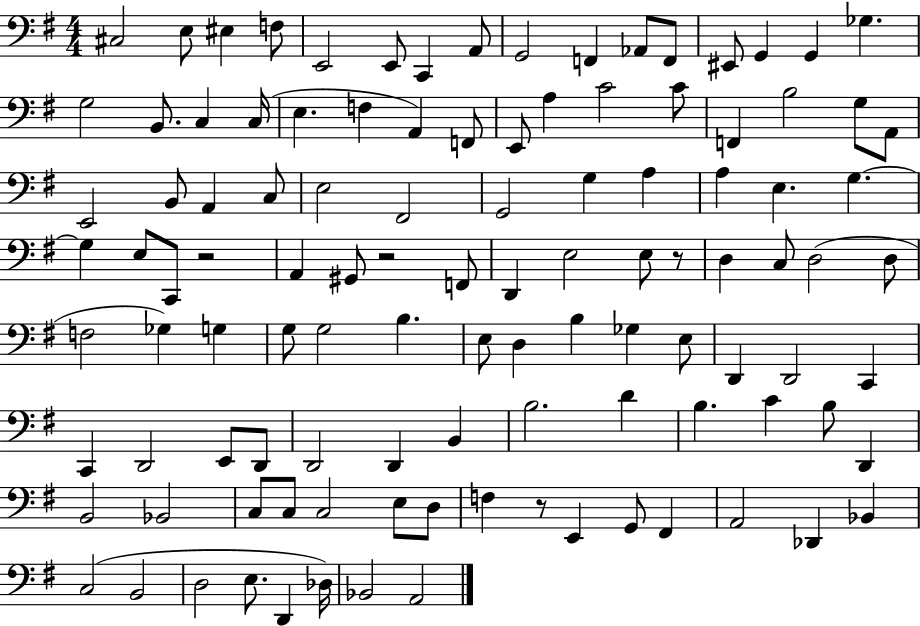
{
  \clef bass
  \numericTimeSignature
  \time 4/4
  \key g \major
  cis2 e8 eis4 f8 | e,2 e,8 c,4 a,8 | g,2 f,4 aes,8 f,8 | eis,8 g,4 g,4 ges4. | \break g2 b,8. c4 c16( | e4. f4 a,4) f,8 | e,8 a4 c'2 c'8 | f,4 b2 g8 a,8 | \break e,2 b,8 a,4 c8 | e2 fis,2 | g,2 g4 a4 | a4 e4. g4.~ | \break g4 e8 c,8 r2 | a,4 gis,8 r2 f,8 | d,4 e2 e8 r8 | d4 c8 d2( d8 | \break f2 ges4) g4 | g8 g2 b4. | e8 d4 b4 ges4 e8 | d,4 d,2 c,4 | \break c,4 d,2 e,8 d,8 | d,2 d,4 b,4 | b2. d'4 | b4. c'4 b8 d,4 | \break b,2 bes,2 | c8 c8 c2 e8 d8 | f4 r8 e,4 g,8 fis,4 | a,2 des,4 bes,4 | \break c2( b,2 | d2 e8. d,4 des16) | bes,2 a,2 | \bar "|."
}